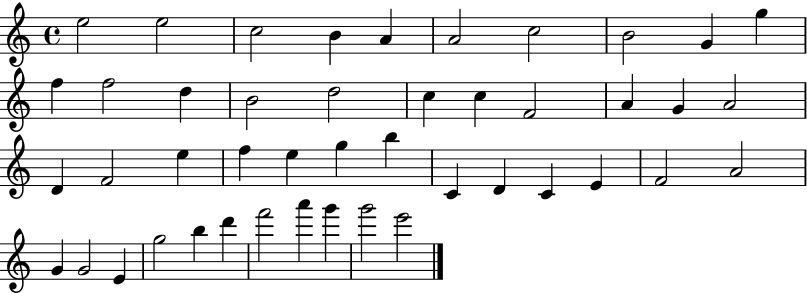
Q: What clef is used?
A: treble